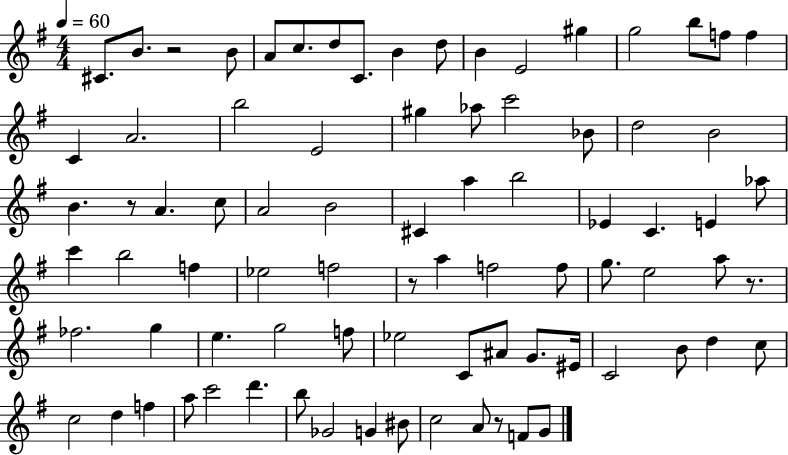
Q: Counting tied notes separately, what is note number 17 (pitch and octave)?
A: C4